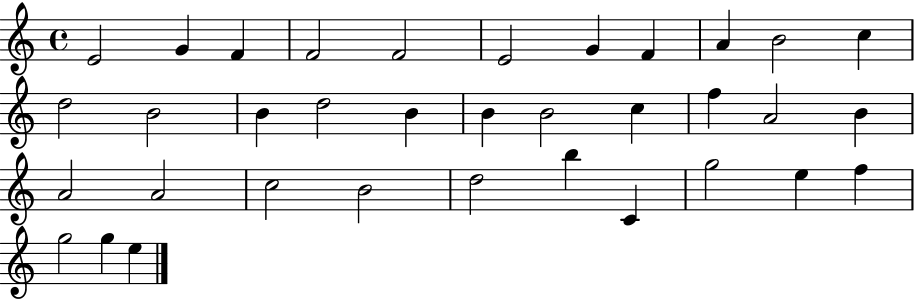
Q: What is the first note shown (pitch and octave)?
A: E4